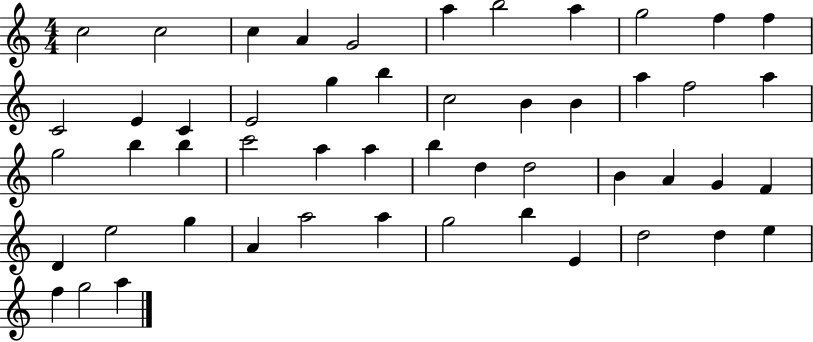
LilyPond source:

{
  \clef treble
  \numericTimeSignature
  \time 4/4
  \key c \major
  c''2 c''2 | c''4 a'4 g'2 | a''4 b''2 a''4 | g''2 f''4 f''4 | \break c'2 e'4 c'4 | e'2 g''4 b''4 | c''2 b'4 b'4 | a''4 f''2 a''4 | \break g''2 b''4 b''4 | c'''2 a''4 a''4 | b''4 d''4 d''2 | b'4 a'4 g'4 f'4 | \break d'4 e''2 g''4 | a'4 a''2 a''4 | g''2 b''4 e'4 | d''2 d''4 e''4 | \break f''4 g''2 a''4 | \bar "|."
}